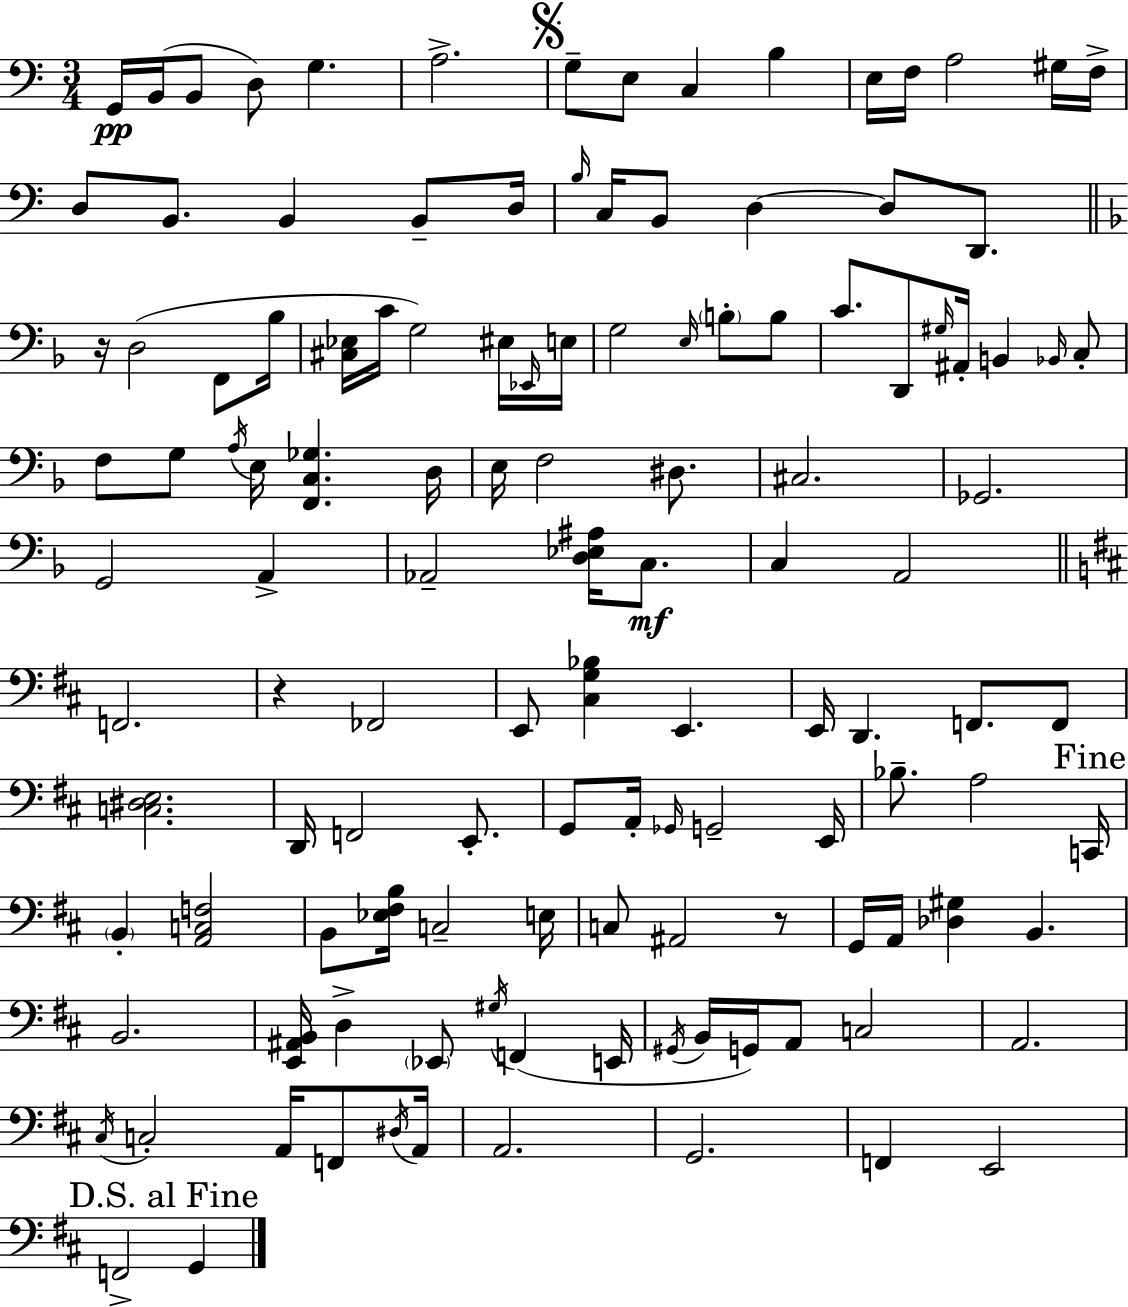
G2/s B2/s B2/e D3/e G3/q. A3/h. G3/e E3/e C3/q B3/q E3/s F3/s A3/h G#3/s F3/s D3/e B2/e. B2/q B2/e D3/s {B3/s} C3/s B2/e D3/q D3/e D2/e. R/s D3/h F2/e Bb3/s [C#3,Eb3]/s C4/s G3/h E#3/s {Eb2/s} E3/s G3/h {E3/s} B3/e B3/e C4/e. D2/e {G#3/s} A#2/s B2/q {Bb2/s} C3/e F3/e G3/e {A3/s} E3/s [F2,C3,Gb3]/q. D3/s E3/s F3/h D#3/e. C#3/h. Gb2/h. G2/h A2/q Ab2/h [D3,Eb3,A#3]/s C3/e. C3/q A2/h F2/h. R/q Fb2/h E2/e [C#3,G3,Bb3]/q E2/q. E2/s D2/q. F2/e. F2/e [C3,D#3,E3]/h. D2/s F2/h E2/e. G2/e A2/s {Gb2/s} G2/h E2/s Bb3/e. A3/h C2/s B2/q [A2,C3,F3]/h B2/e [Eb3,F#3,B3]/s C3/h E3/s C3/e A#2/h R/e G2/s A2/s [Db3,G#3]/q B2/q. B2/h. [E2,A#2,B2]/s D3/q Eb2/e {G#3/s} F2/q E2/s {G#2/s} B2/s G2/s A2/e C3/h A2/h. {C#3/s} C3/h A2/s F2/e {D#3/s} A2/s A2/h. G2/h. F2/q E2/h F2/h G2/q